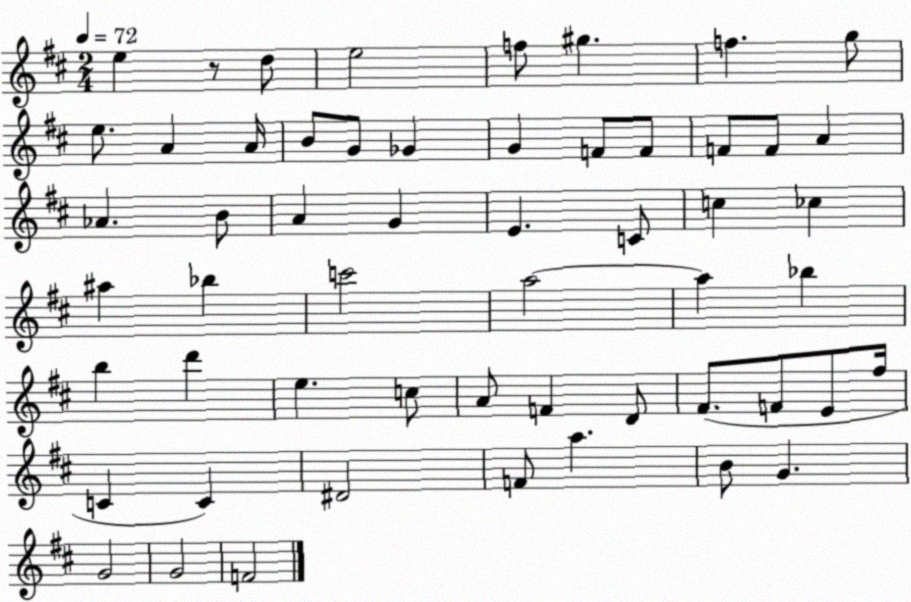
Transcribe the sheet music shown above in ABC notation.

X:1
T:
M:2/4
L:1/8
Q:1/4=72
K:D
e2 z d | e4 | =f ^g3 | =f3 g |
e3/2 A2 A/2 | B G _G2 | G2 =F =F | =F =F A2 |
_A3 B | A2 G2 | E3 =C | =c2 _c2 |
^a2 _b2 | =c'4 | a4- | a2 _b2 |
b2 d'2 | e3 =c | A =F2 D | (F3/2 =F E ^f/2 |
=C2 =C2) | ^D4 | =F a3 | B G3 |
G4 | G4 | =F4 |]